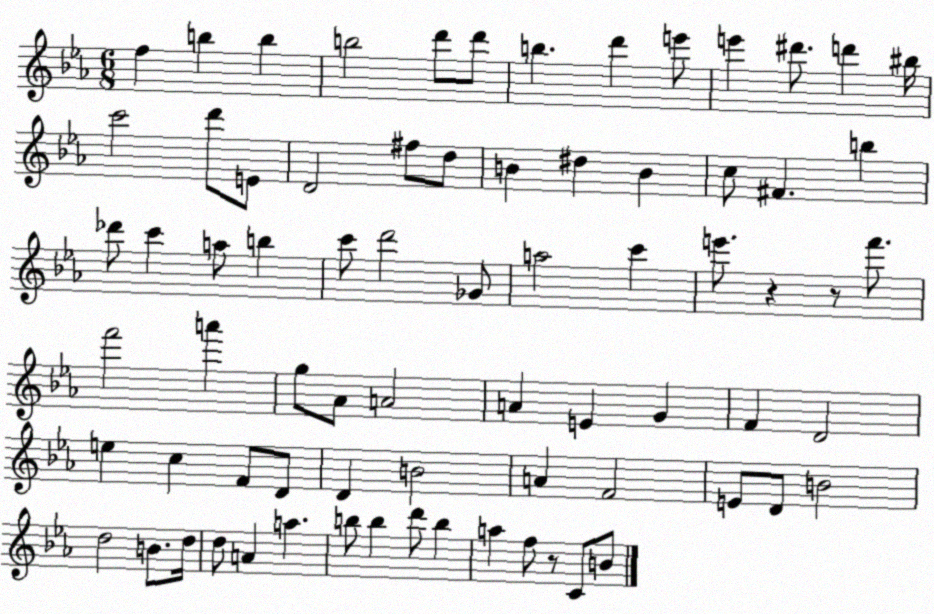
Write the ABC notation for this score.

X:1
T:
M:6/8
L:1/8
K:Eb
f2 =b2 =b2 | =b4 d' d' | =b3 d'2 =e' | =e'2 ^d'3/2 =d'2 ^b/2 |
c'4 d' =E | D4 ^f d | =B2 ^d2 =B2 | c ^F3 =b2 |
_d' c'2 =a =b2 | c' d'4 _G | =a4 c'2 | =e'3/2 z2 z f'3/2 |
f'4 =a'2 | g A =A4 | =A2 =E2 G2 | F2 D4 |
=e2 c2 F D | D2 =B4 | =A2 F4 | =E D =B4 |
d4 =B3/2 d/2 | d =A2 =a3 | =b =b2 d' =b2 | =a2 f z C =B |]